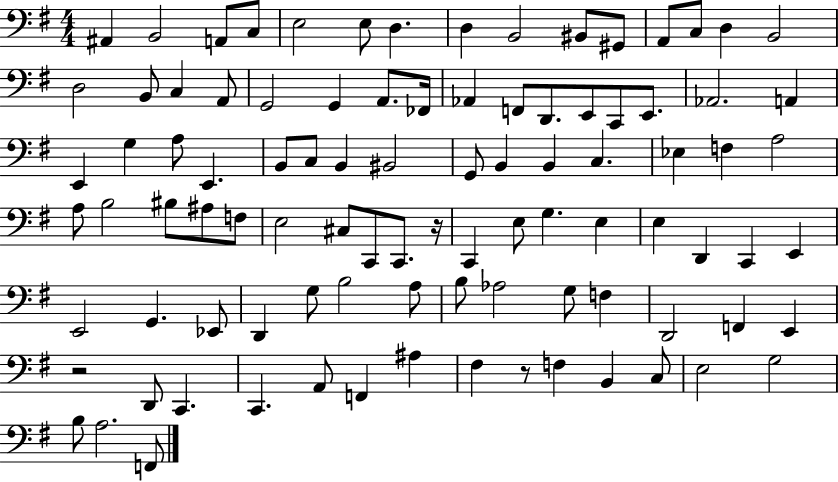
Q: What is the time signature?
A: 4/4